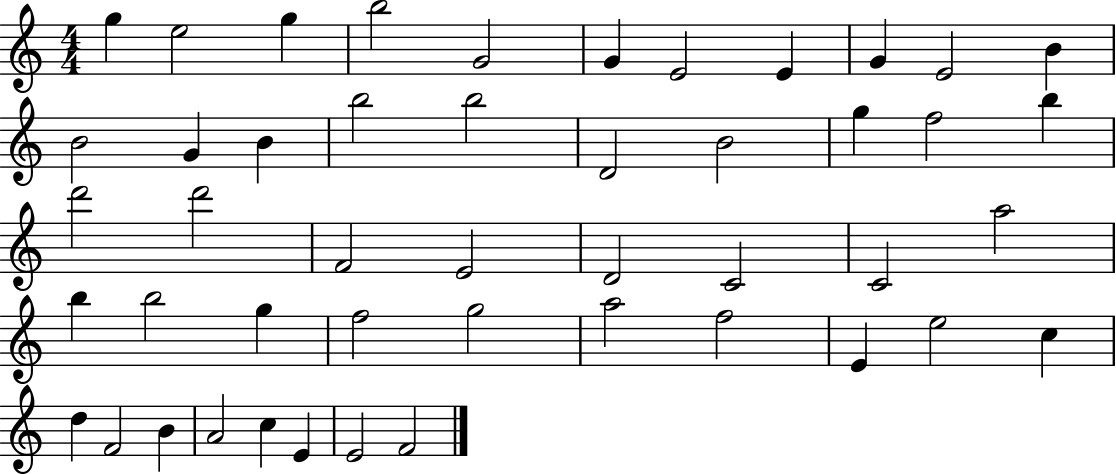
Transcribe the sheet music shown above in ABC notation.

X:1
T:
M:4/4
L:1/8
K:C
g2 e4 g2 | b4 G4 | G2 E4 E2 | G2 E4 B2 |
B4 G2 B2 | b4 b4 | D4 B4 | g2 f4 b2 |
d'4 d'4 | F4 E4 | D4 C4 | C4 a4 |
b2 b4 g2 | f4 g4 | a4 f4 | E2 e4 c2 |
d2 F4 B2 | A4 c2 E2 | E4 F4 |]